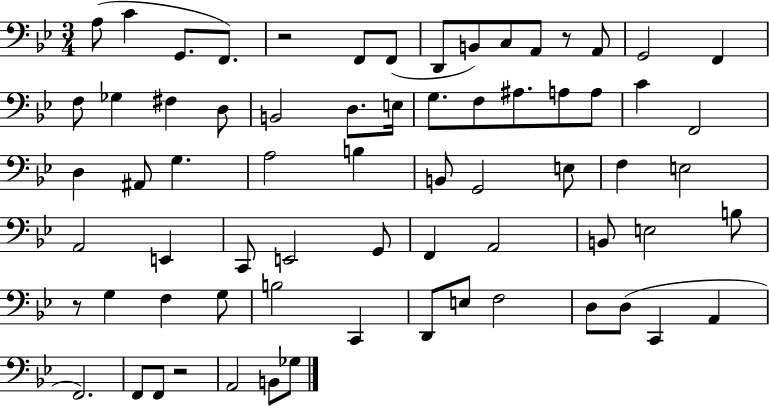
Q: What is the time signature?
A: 3/4